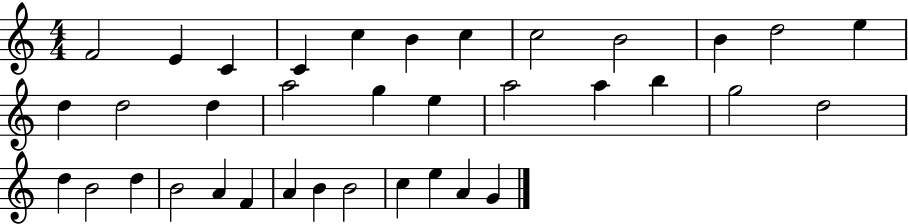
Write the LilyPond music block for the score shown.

{
  \clef treble
  \numericTimeSignature
  \time 4/4
  \key c \major
  f'2 e'4 c'4 | c'4 c''4 b'4 c''4 | c''2 b'2 | b'4 d''2 e''4 | \break d''4 d''2 d''4 | a''2 g''4 e''4 | a''2 a''4 b''4 | g''2 d''2 | \break d''4 b'2 d''4 | b'2 a'4 f'4 | a'4 b'4 b'2 | c''4 e''4 a'4 g'4 | \break \bar "|."
}